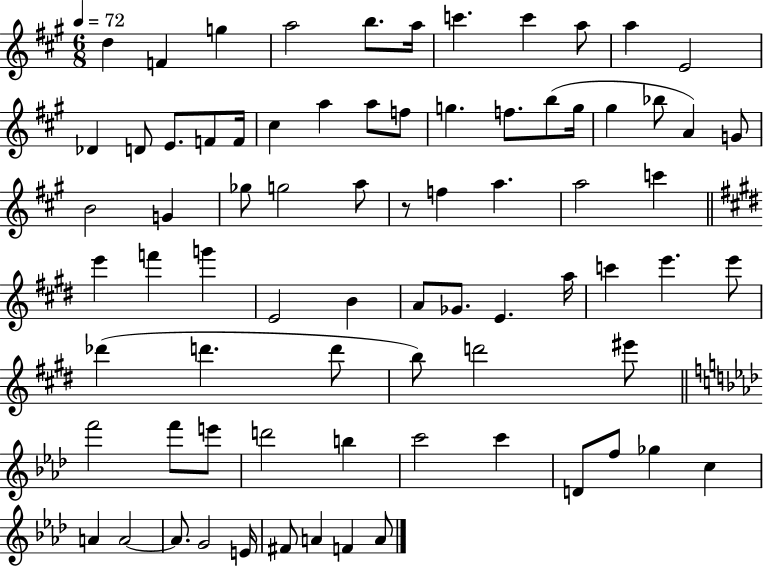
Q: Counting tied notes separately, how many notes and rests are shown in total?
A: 76